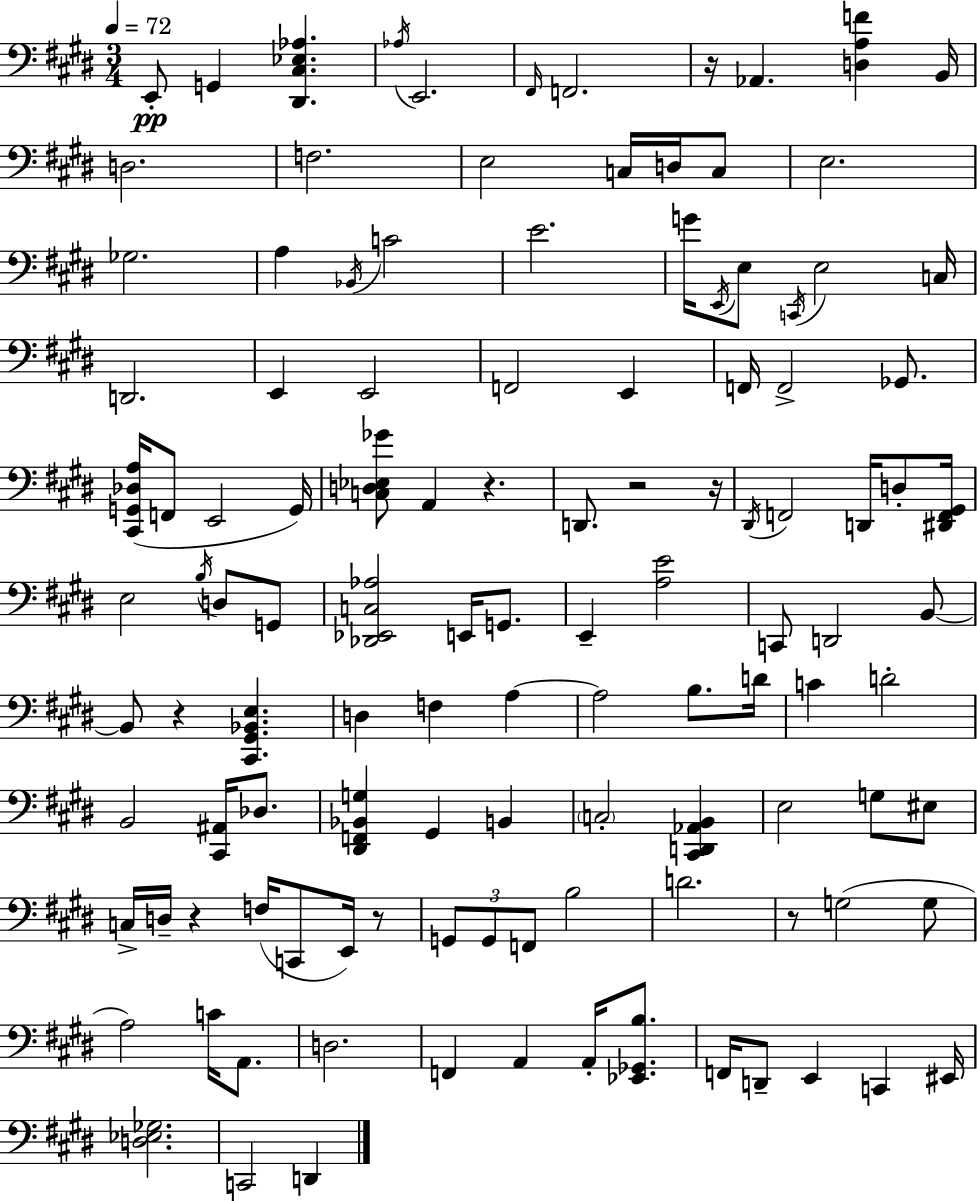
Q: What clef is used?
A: bass